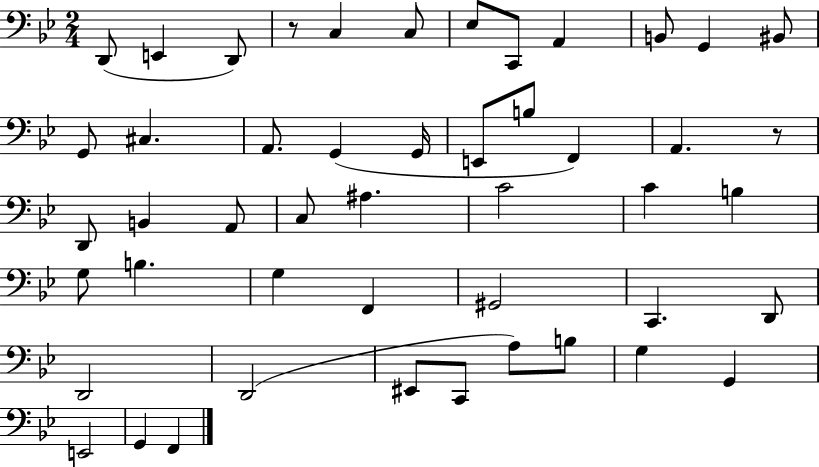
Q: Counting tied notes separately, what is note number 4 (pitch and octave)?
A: C3